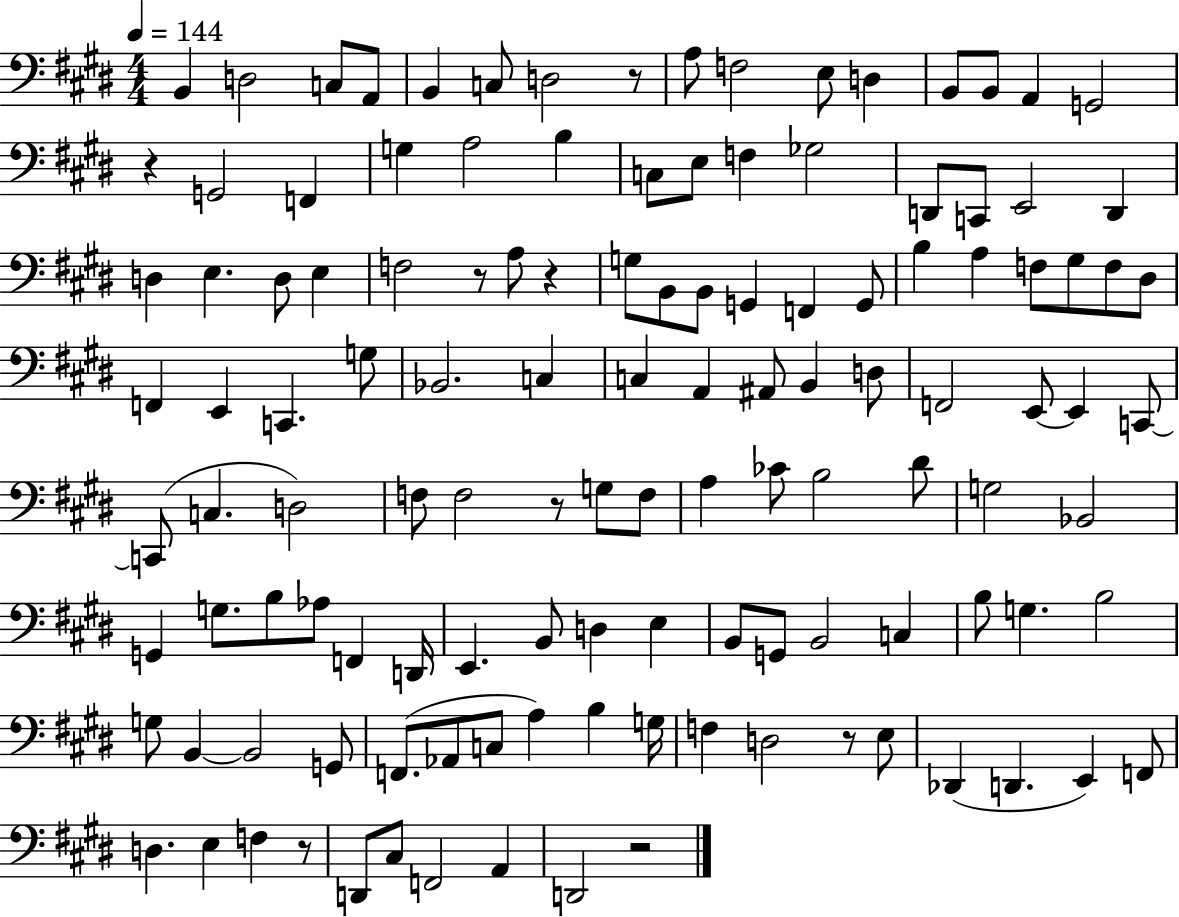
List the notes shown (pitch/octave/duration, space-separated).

B2/q D3/h C3/e A2/e B2/q C3/e D3/h R/e A3/e F3/h E3/e D3/q B2/e B2/e A2/q G2/h R/q G2/h F2/q G3/q A3/h B3/q C3/e E3/e F3/q Gb3/h D2/e C2/e E2/h D2/q D3/q E3/q. D3/e E3/q F3/h R/e A3/e R/q G3/e B2/e B2/e G2/q F2/q G2/e B3/q A3/q F3/e G#3/e F3/e D#3/e F2/q E2/q C2/q. G3/e Bb2/h. C3/q C3/q A2/q A#2/e B2/q D3/e F2/h E2/e E2/q C2/e C2/e C3/q. D3/h F3/e F3/h R/e G3/e F3/e A3/q Cb4/e B3/h D#4/e G3/h Bb2/h G2/q G3/e. B3/e Ab3/e F2/q D2/s E2/q. B2/e D3/q E3/q B2/e G2/e B2/h C3/q B3/e G3/q. B3/h G3/e B2/q B2/h G2/e F2/e. Ab2/e C3/e A3/q B3/q G3/s F3/q D3/h R/e E3/e Db2/q D2/q. E2/q F2/e D3/q. E3/q F3/q R/e D2/e C#3/e F2/h A2/q D2/h R/h